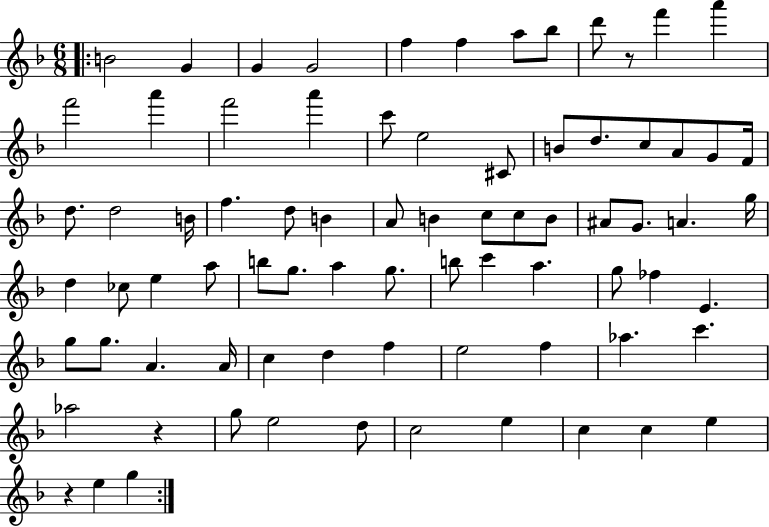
X:1
T:
M:6/8
L:1/8
K:F
|: =B4 G2 | G2 G4 | f2 f2 a b | d' z f'2 a'2 |
f'4 a'2 | f'4 a'2 | c' e4 ^C | =B d3/2 c A G F/2 |
d3/2 d4 =B/2 | f3 d =B2 | A =B2 c c =B | ^A G3/2 =A3 g/2 |
d2 _c e2 a | =b g3/2 a2 g3/2 | =b c'2 a3 | g _f2 E3 |
g g3/2 A3 A/2 | c2 d2 f2 | e4 f2 | _a3 c'3 |
_a4 z2 | g e4 d | c4 e2 | c2 c2 e2 |
z2 e2 g2 :|